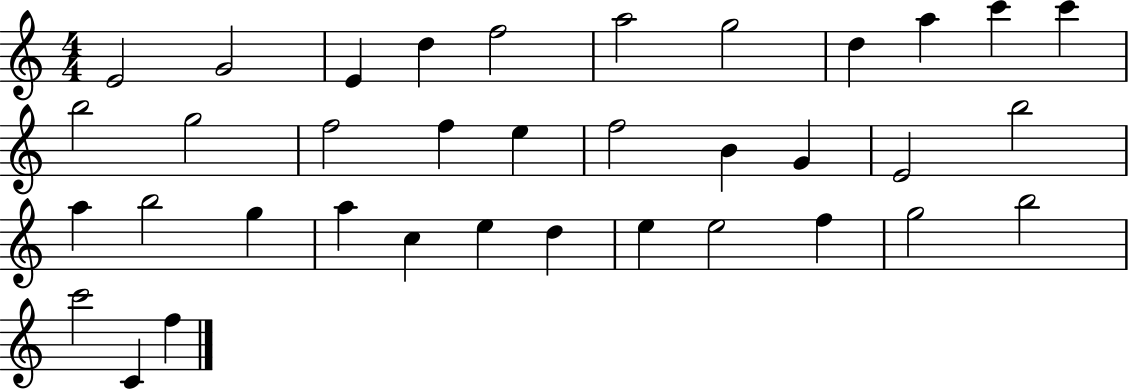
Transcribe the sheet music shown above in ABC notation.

X:1
T:
M:4/4
L:1/8
K:C
E4 G4 | E2 d2 f4 | a4 g4 | d2 a2 c'2 c'2 |
b4 g4 | f4 f2 e2 | f4 B2 G2 | E4 b4 |
a2 b4 g2 | a2 c2 e2 d2 | e2 e4 f2 | g4 b4 |
c'4 C2 f2 |]